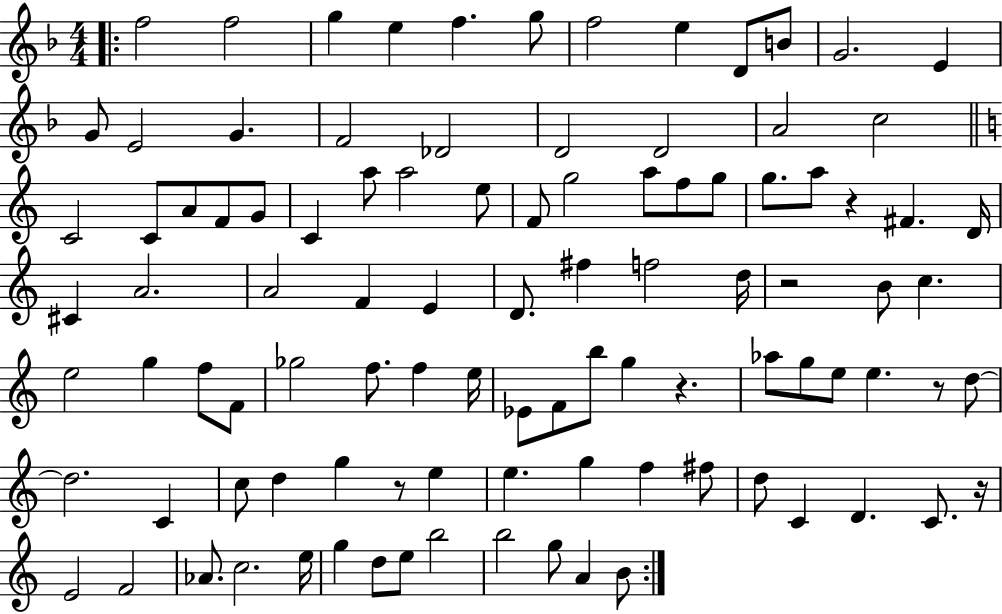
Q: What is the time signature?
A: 4/4